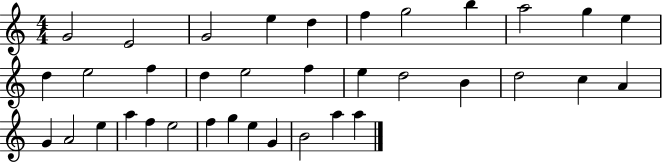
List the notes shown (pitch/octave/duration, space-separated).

G4/h E4/h G4/h E5/q D5/q F5/q G5/h B5/q A5/h G5/q E5/q D5/q E5/h F5/q D5/q E5/h F5/q E5/q D5/h B4/q D5/h C5/q A4/q G4/q A4/h E5/q A5/q F5/q E5/h F5/q G5/q E5/q G4/q B4/h A5/q A5/q